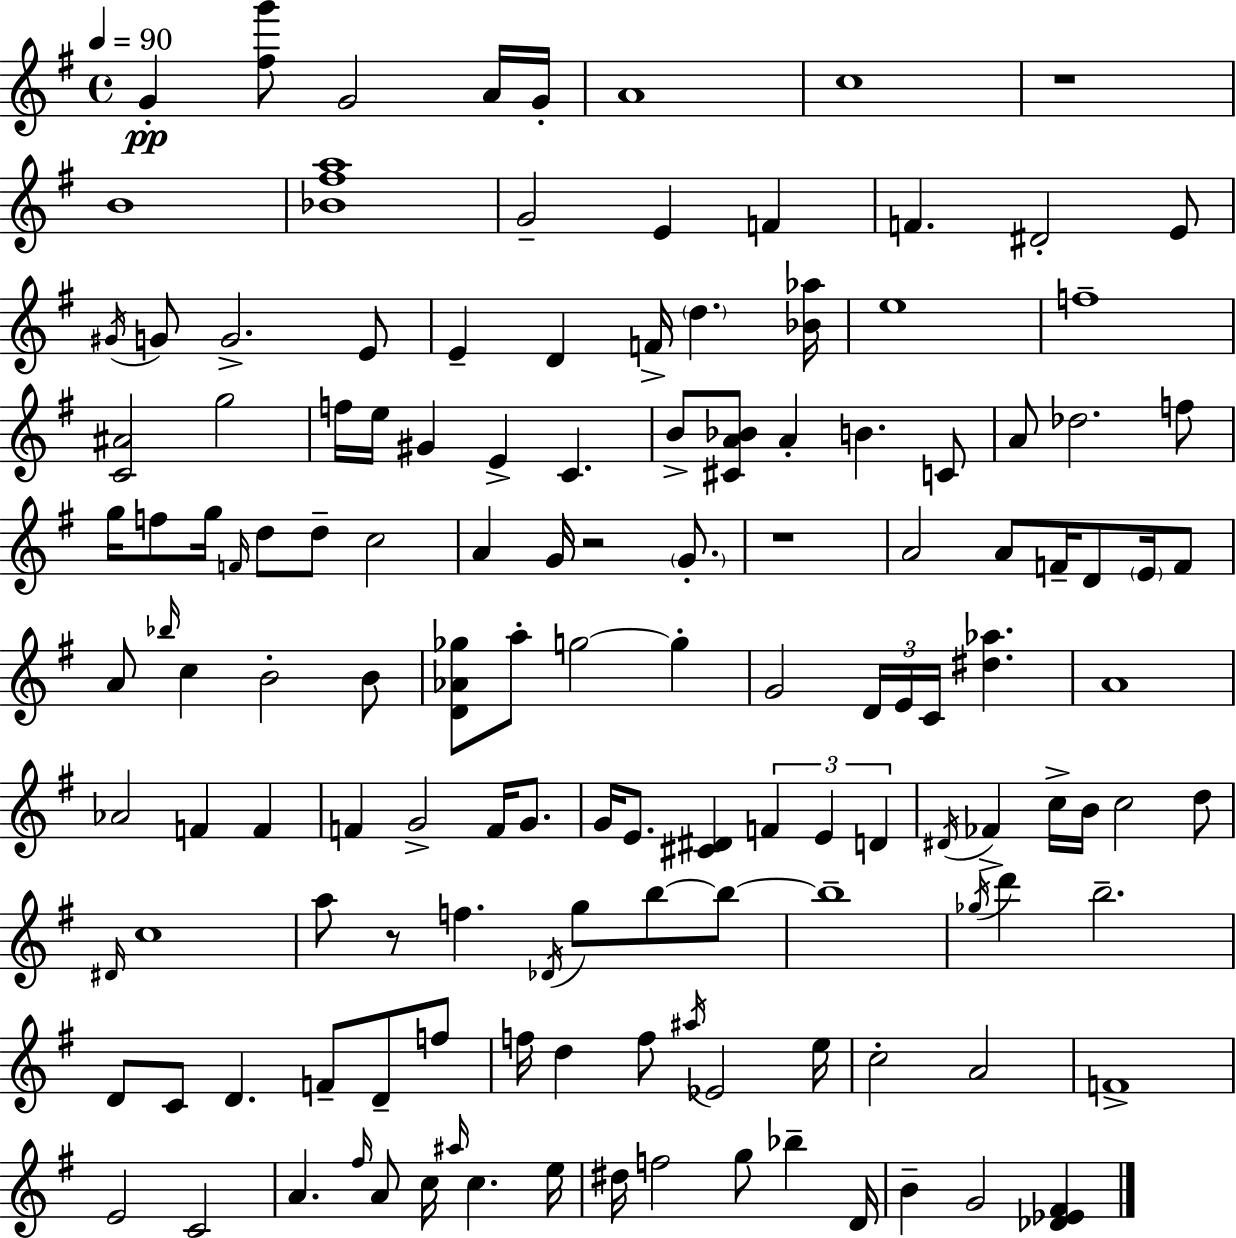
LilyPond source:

{
  \clef treble
  \time 4/4
  \defaultTimeSignature
  \key e \minor
  \tempo 4 = 90
  g'4-.\pp <fis'' g'''>8 g'2 a'16 g'16-. | a'1 | c''1 | r1 | \break b'1 | <bes' fis'' a''>1 | g'2-- e'4 f'4 | f'4. dis'2-. e'8 | \break \acciaccatura { gis'16 } g'8 g'2.-> e'8 | e'4-- d'4 f'16-> \parenthesize d''4. <bes' aes''>16 | e''1 | f''1-- | \break <c' ais'>2 g''2 | f''16 e''16 gis'4 e'4-> c'4. | b'8-> <cis' a' bes'>8 a'4-. b'4. c'8 | a'8 des''2. f''8 | \break g''16 f''8 g''16 \grace { f'16 } d''8 d''8-- c''2 | a'4 g'16 r2 \parenthesize g'8.-. | r1 | a'2 a'8 f'16-- d'8 \parenthesize e'16 f'8 | \break a'8 \grace { bes''16 } c''4 b'2-. b'8 | <d' aes' ges''>8 a''8-. g''2~ g''4-. | g'2 \tuplet 3/2 { d'16 e'16 c'16 } <dis'' aes''>4. | a'1 | \break aes'2 f'4 f'4 | f'4 g'2-> f'16 g'8. | g'16 e'8. <cis' dis'>4 \tuplet 3/2 { f'4 e'4 d'4 } | \acciaccatura { dis'16 } fes'4-> c''16-> b'16 c''2 d''8 | \break \grace { dis'16 } c''1 | a''8 r8 f''4. \acciaccatura { des'16 } g''8 b''8~ b''8~ | b''1-- | \acciaccatura { ges''16 } d'''4 b''2.-- | \break d'8 c'8 d'4. f'8-- d'8-- f''8 | f''16 d''4 f''8 \acciaccatura { ais''16 } ees'2 e''16 | c''2-. a'2 | f'1-> | \break e'2 c'2 | a'4. \grace { fis''16 } a'8 c''16 \grace { ais''16 } c''4. e''16 | dis''16 f''2 g''8 bes''4-- d'16 | b'4-- g'2 <des' ees' fis'>4 | \break \bar "|."
}